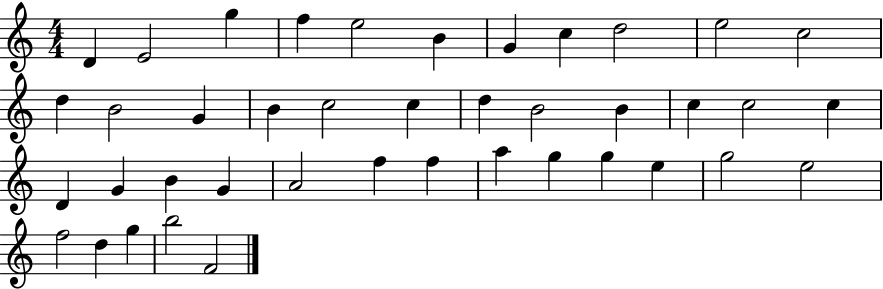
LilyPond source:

{
  \clef treble
  \numericTimeSignature
  \time 4/4
  \key c \major
  d'4 e'2 g''4 | f''4 e''2 b'4 | g'4 c''4 d''2 | e''2 c''2 | \break d''4 b'2 g'4 | b'4 c''2 c''4 | d''4 b'2 b'4 | c''4 c''2 c''4 | \break d'4 g'4 b'4 g'4 | a'2 f''4 f''4 | a''4 g''4 g''4 e''4 | g''2 e''2 | \break f''2 d''4 g''4 | b''2 f'2 | \bar "|."
}